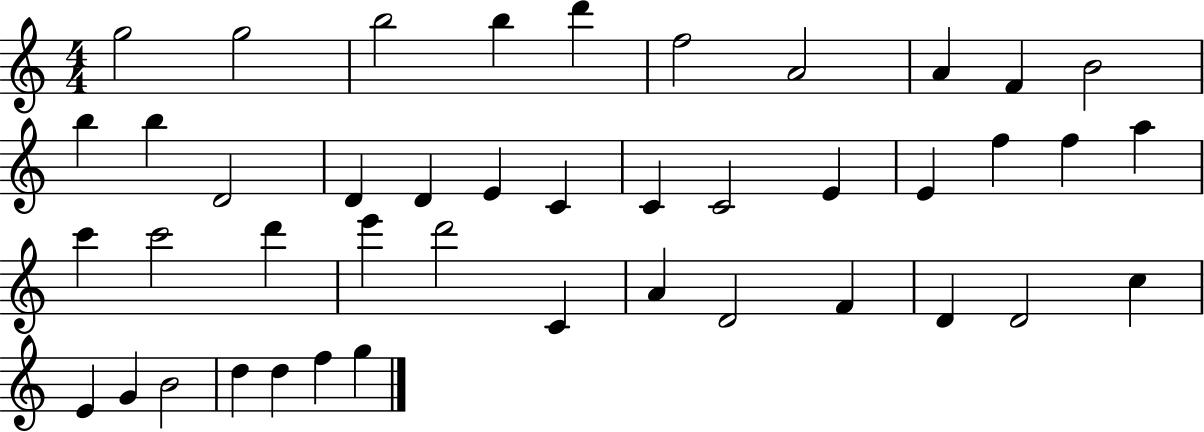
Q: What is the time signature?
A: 4/4